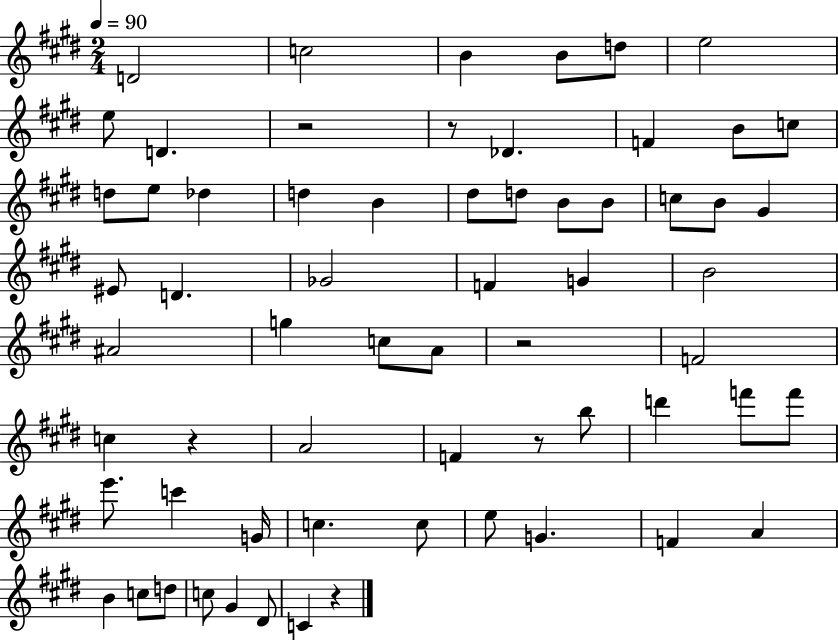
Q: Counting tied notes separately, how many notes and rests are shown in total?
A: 64